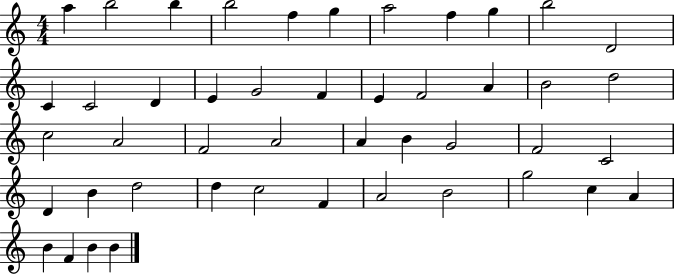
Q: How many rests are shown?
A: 0